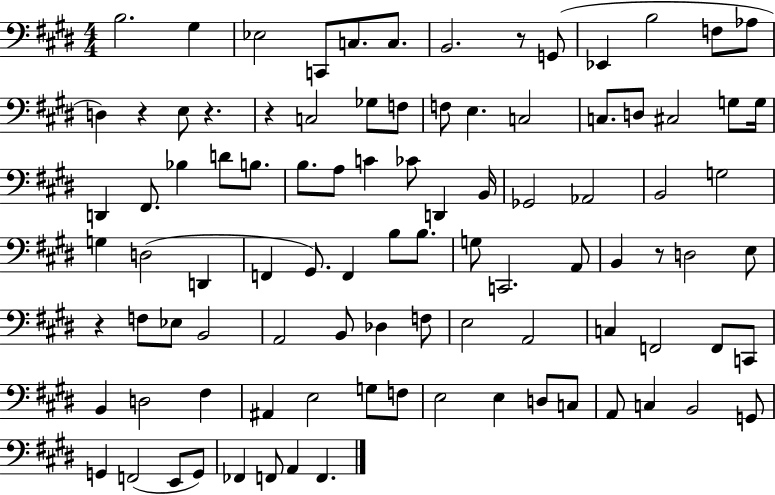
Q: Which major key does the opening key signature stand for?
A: E major